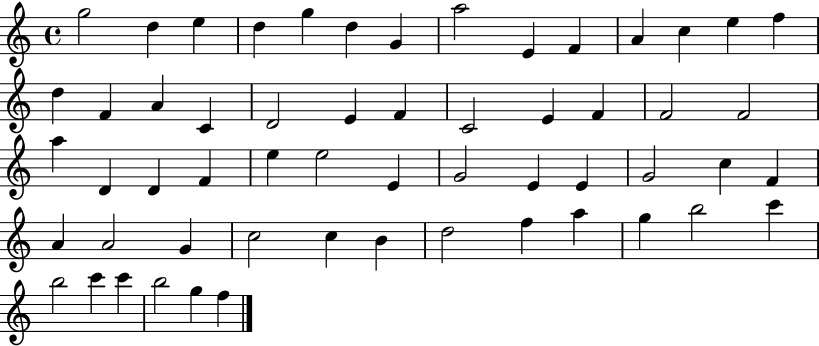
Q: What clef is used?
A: treble